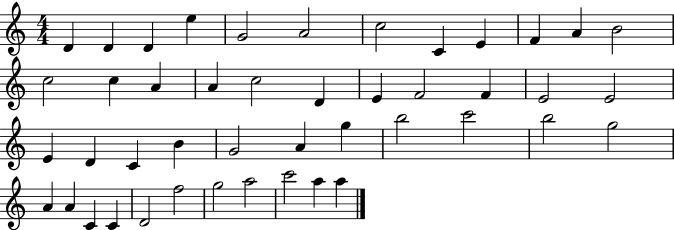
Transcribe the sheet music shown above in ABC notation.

X:1
T:
M:4/4
L:1/8
K:C
D2 D2 D2 e2 | G4 A4 | c4 C2 E2 | F2 A2 B4 |
c4 c2 A2 | A2 c4 D2 | E2 F4 F2 | E4 E4 |
E2 D2 C2 B2 | G4 A2 g2 | b4 c'4 | b4 g4 |
A2 A2 C2 C2 | D4 f4 | g4 a4 | c'4 a2 a2 |]